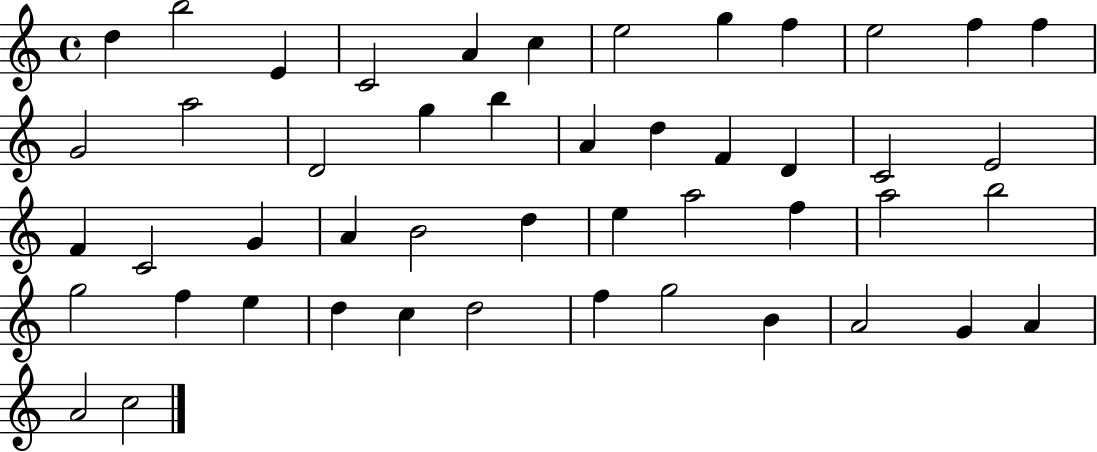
X:1
T:
M:C
L:1/8
K:C
d2 b4 E2 | C4 A2 c2 | e4 g2 f2 | e4 f2 f2 |
G4 a4 | D4 g2 b2 | A2 d2 F2 D2 | C4 E4 |
F2 C4 G2 | A2 B4 d2 | e2 a4 f2 | a4 b4 |
g4 f2 e2 | d2 c2 d4 | f2 g4 B2 | A4 G2 A2 |
A4 c4 |]